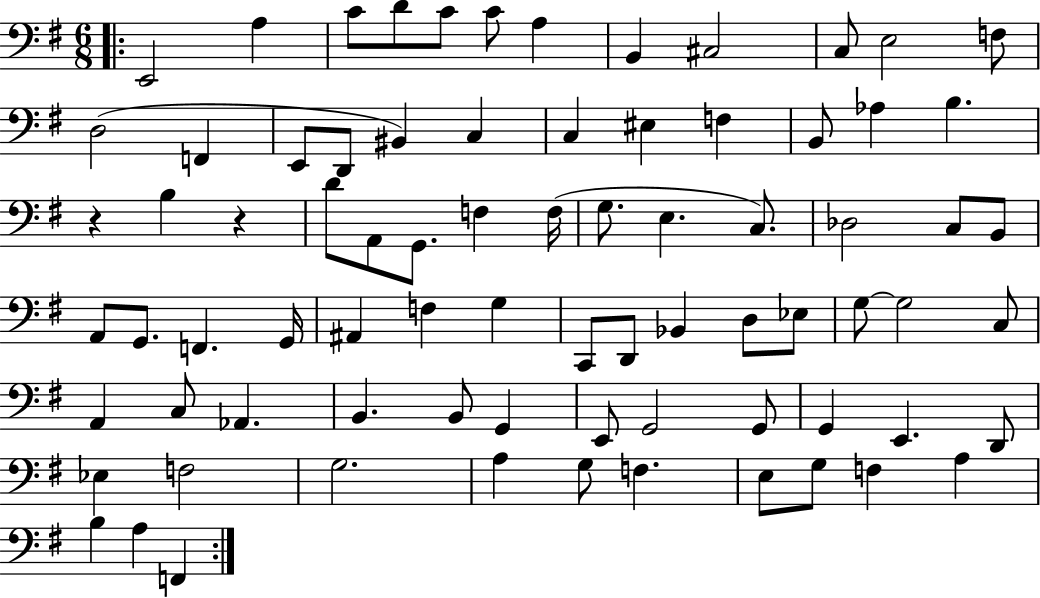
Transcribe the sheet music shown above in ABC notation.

X:1
T:
M:6/8
L:1/8
K:G clef=bass
|: E,,4 A,2 | C D C C A,2 | B,,2 ^C,4 | C, E,4 =F, |
(D,4 =F,,2 | E,, D,, ^B,,2) C,2 | C,2 ^E,2 =F,2 | B,, _A,2 B,3 |
z2 B,2 z2 | D A,, G,,3/2 =F,2 (=F,/2 | G,3/2 E,3 C,3/2) | _D,4 C, B,, |
A,, G,,3/2 =F,,3 G,,/2 | ^A,,2 =F,2 G,2 | C,, D,, _B,,2 D, _E, | G,- G,4 C, |
A,,2 C, _A,,3 | B,,3 B,, G,,2 | E,, G,,4 G,, | G,,2 E,,3 D,, |
_E,2 =F,4 | G,6 | A,2 G, =F,3 | E, G, =F,2 A,2 |
B,2 A,2 =F,,2 :|